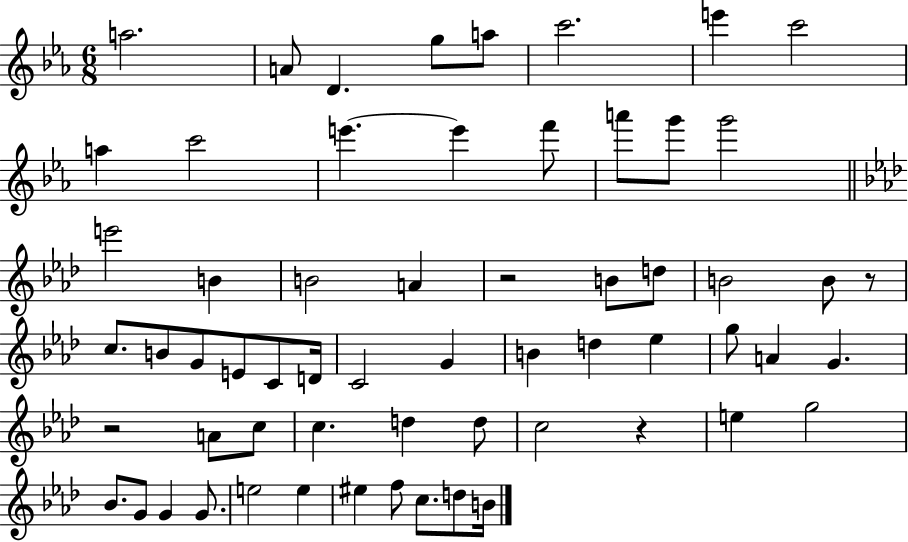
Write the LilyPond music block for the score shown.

{
  \clef treble
  \numericTimeSignature
  \time 6/8
  \key ees \major
  a''2. | a'8 d'4. g''8 a''8 | c'''2. | e'''4 c'''2 | \break a''4 c'''2 | e'''4.~ e'''4 f'''8 | a'''8 g'''8 g'''2 | \bar "||" \break \key f \minor e'''2 b'4 | b'2 a'4 | r2 b'8 d''8 | b'2 b'8 r8 | \break c''8. b'8 g'8 e'8 c'8 d'16 | c'2 g'4 | b'4 d''4 ees''4 | g''8 a'4 g'4. | \break r2 a'8 c''8 | c''4. d''4 d''8 | c''2 r4 | e''4 g''2 | \break bes'8. g'8 g'4 g'8. | e''2 e''4 | eis''4 f''8 c''8. d''8 b'16 | \bar "|."
}